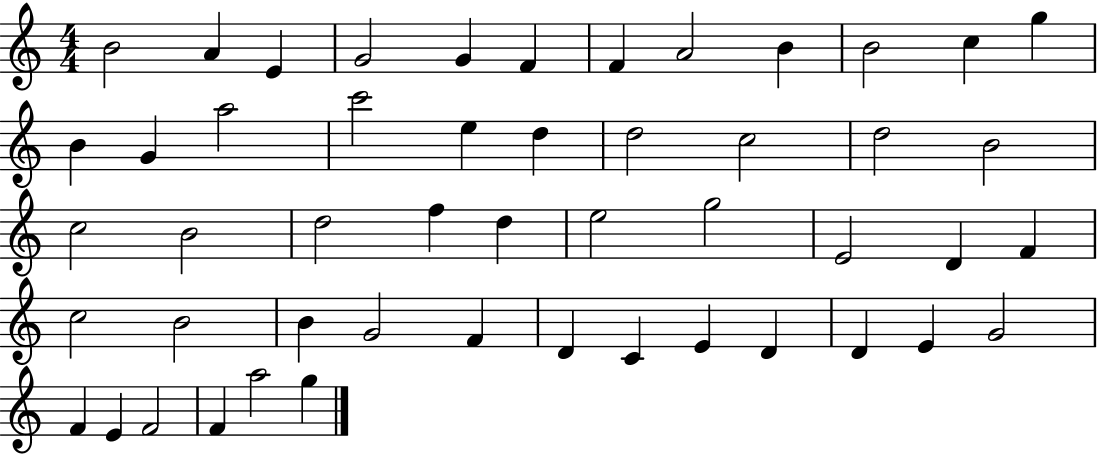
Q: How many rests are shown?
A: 0